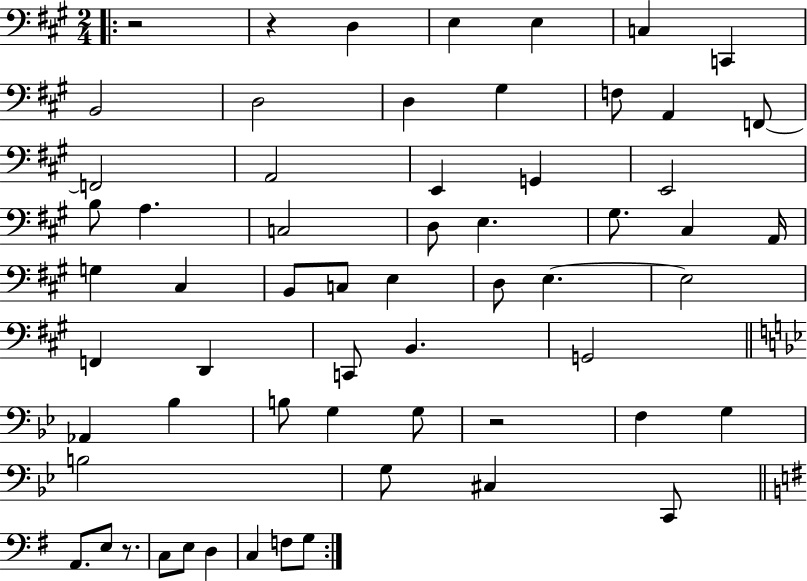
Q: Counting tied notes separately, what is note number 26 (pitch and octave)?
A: G3